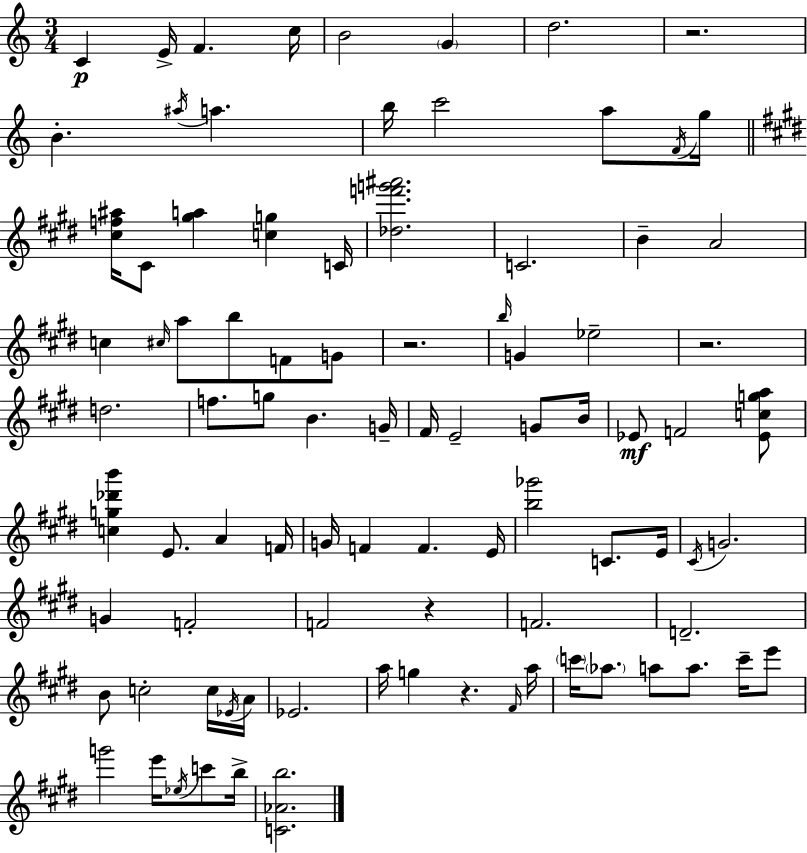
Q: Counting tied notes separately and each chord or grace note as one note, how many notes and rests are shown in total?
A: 90